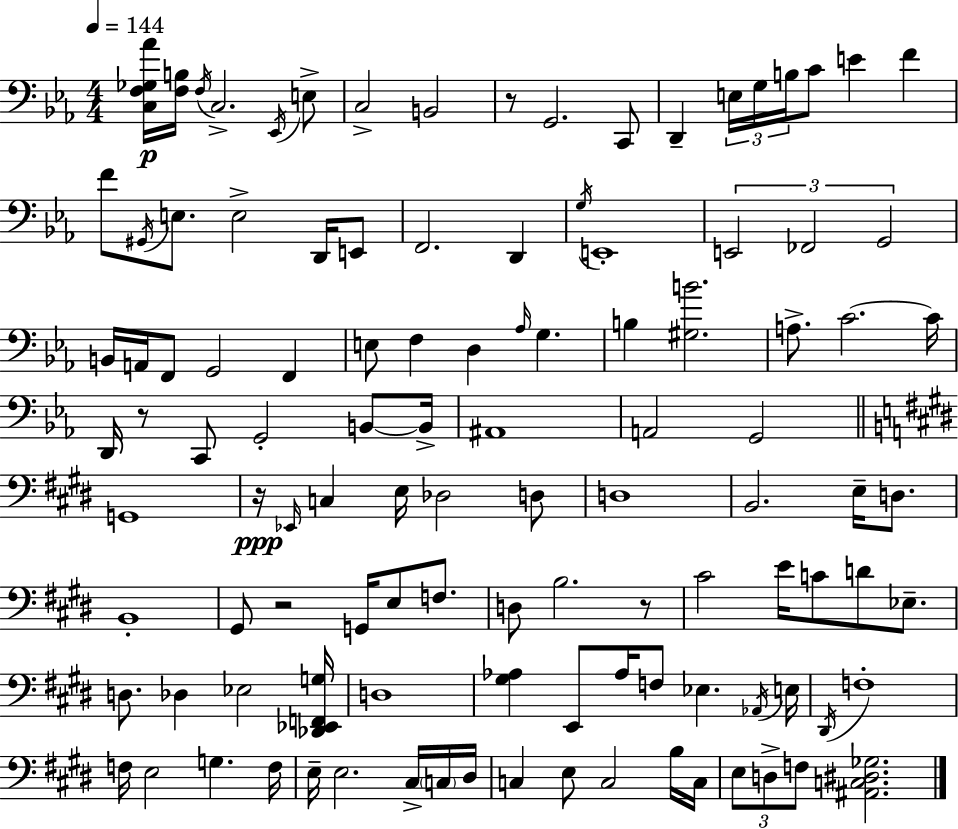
X:1
T:
M:4/4
L:1/8
Q:1/4=144
K:Cm clef=bass
!p![C,F,_G,A]/2 [F,=B,]/2 {/F,/2} !accent!C,6 {/E,,/2} !accent!=E, | !accent!C,4 =B,,4 | z G,,6 C,, | !tenuto!D,,2 (3=E,/2 G,/2 =B,/2 C =E2 F2 |
F {/^G,,/2} =E,3/2 !accent!=E,4 D,,/2 =E,, | F,,6 D,,2 | {/G,/2} .=E,,8 | (3=E,,4 _F,,4 G,,4 |
=B,,/2 =A,,/2 F,, G,,4 F,,2 | =E, F,2 D,2 {A,/2} G,3 | =B,2 [^G,=B]6 | !accent!=A,3/2 C6- C/2 |
D,,/2 z C,, .G,,4 =B,,- !accent!=B,,/2 | ^A,,8 | =A,,4 G,,4 ||
K:E clef=bass
=G,,8 | !ppp!z/2 {_E,,/2} =C,2 =E,/2 _D,4 =D, | =D,8 | B,,6 !tenuto!E,/2 =D,3/2 |
.B,,8 | G,, z4 =G,,/2 E, =F,3/2 | =D, B,6 z | C4 E/2 =C =D !tenuto!_E,3/2 |
=D,3/2 _D,2 _E,4 [_D,,_E,,=F,,=G,]/2 | =D,8 | [G,_A,]2 E,, _A,/2 =F, _E,3 {/_A,,/2} =E,/2 | {/D,,/2} .=F,8 |
=F,/2 E,4 =G,3 =F,/2 | !tenuto!E,/2 E,6 !accent!C,/2 =C,/2 D,/2 | =C,2 E, =C,4 B,/2 =C,/2 | (3E, !accent!=D, =F, [^A,,=C,^D,_G,]6 |]